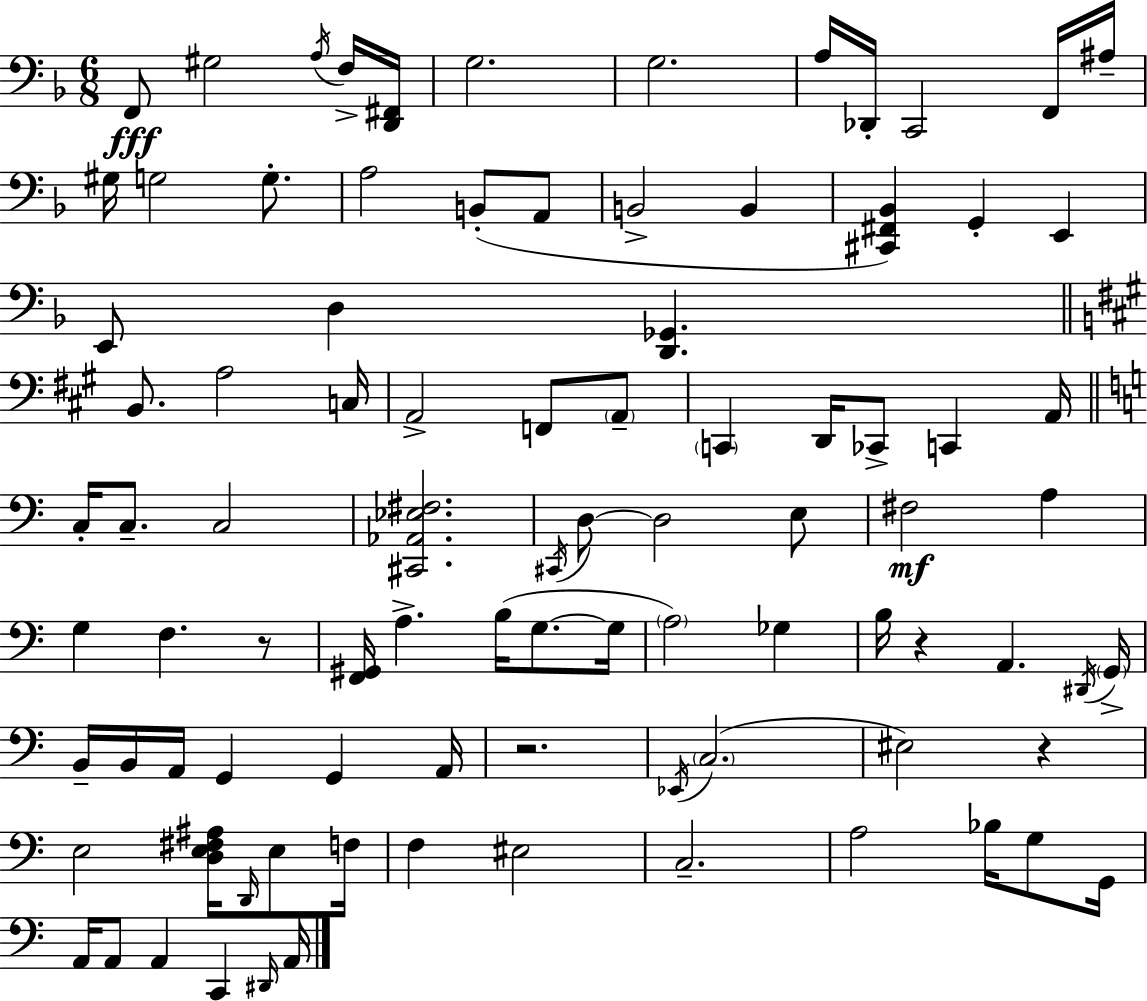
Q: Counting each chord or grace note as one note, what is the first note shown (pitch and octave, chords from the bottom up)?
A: F2